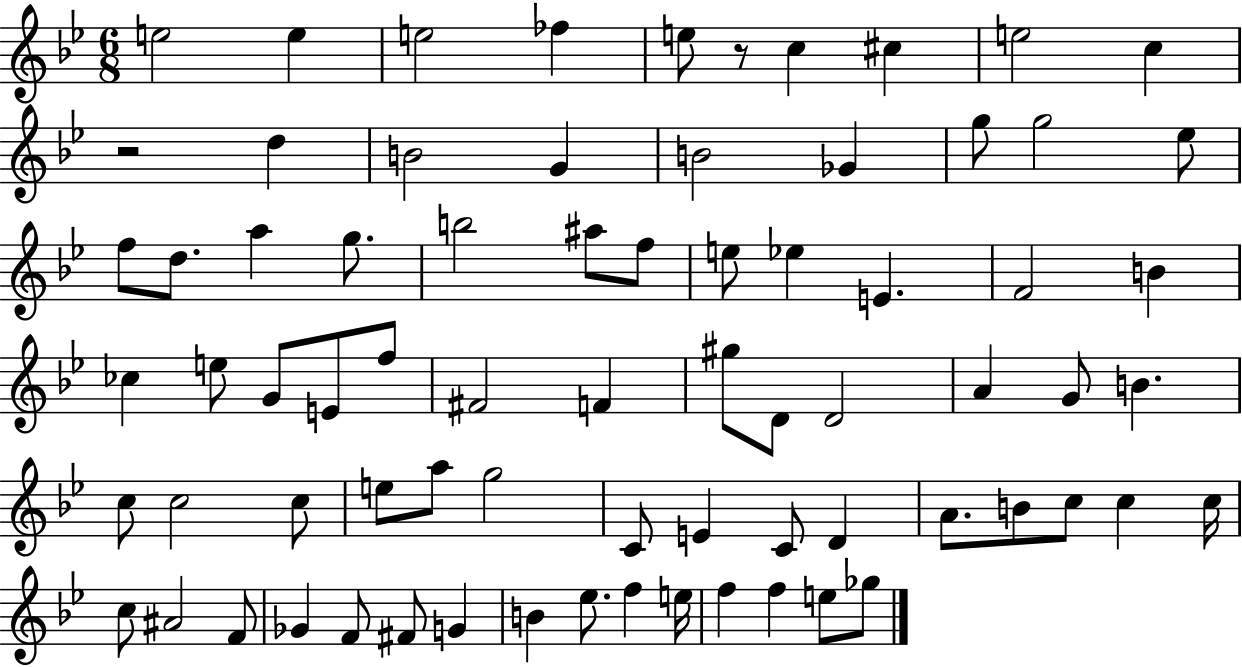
X:1
T:
M:6/8
L:1/8
K:Bb
=e4 =e2 | =e4 _f2 | =e z c2 ^c2 | =e4 c2 |
z4 d2 | =B4 G2 | =B4 _G2 | g g4 e |
f d3/2 a2 g3/2 | =b4 ^a f | =e _e2 =E3 | F4 =B2 |
_c2 =e G =E f | ^F4 =F2 | ^g D D4 | A2 G =B3 |
c c4 c | =e a g4 | C =E2 C D2 | A3/2 =B c c2 c/2 |
c ^A4 F | _G2 F ^F =G2 | =B2 e3/2 f2 =e/2 | f2 f2 =e _g |]